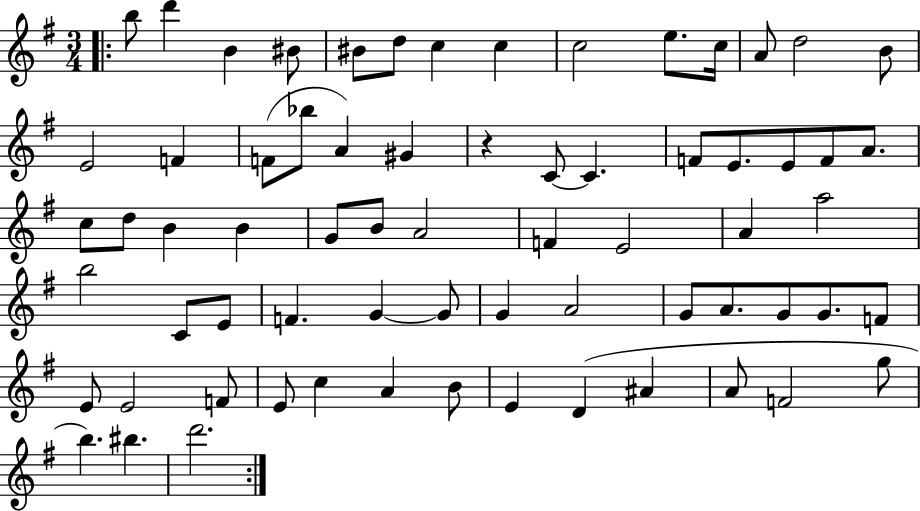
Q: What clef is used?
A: treble